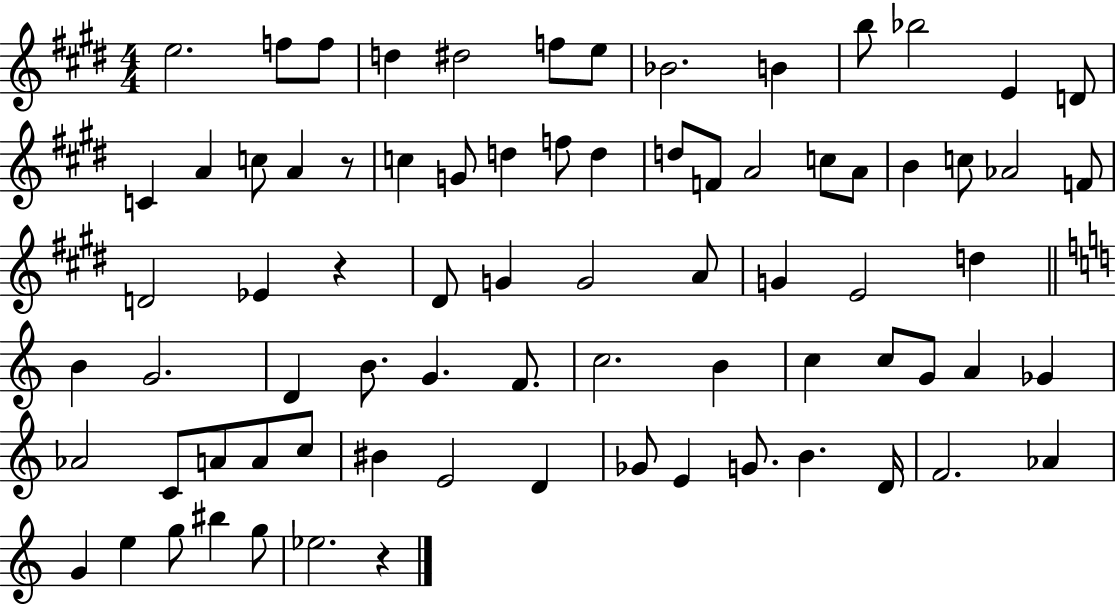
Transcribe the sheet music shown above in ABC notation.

X:1
T:
M:4/4
L:1/8
K:E
e6 =f =f | =d2 ^d4 =f e | _B6 =B2 | b _b4 E2 =D |
=C2 A2 =c A2 z | =c2 =G =d2 =f =d2 | =d =F A4 =c A | B2 =c _A4 =F |
=D4 _E2 z2 | D =G2 =G4 A | =G2 E4 =d2 ||
K:Am
B2 G6 | D2 B3/2 G3 F3/2 | c6 B2 | c2 c G A2 _G2 |
_A4 C =A =A c | ^B2 E4 D2 | _G E2 =G3/2 B3 D/2 | F6 _A2 |
G2 e2 g ^b2 g | _e6 z2 |]